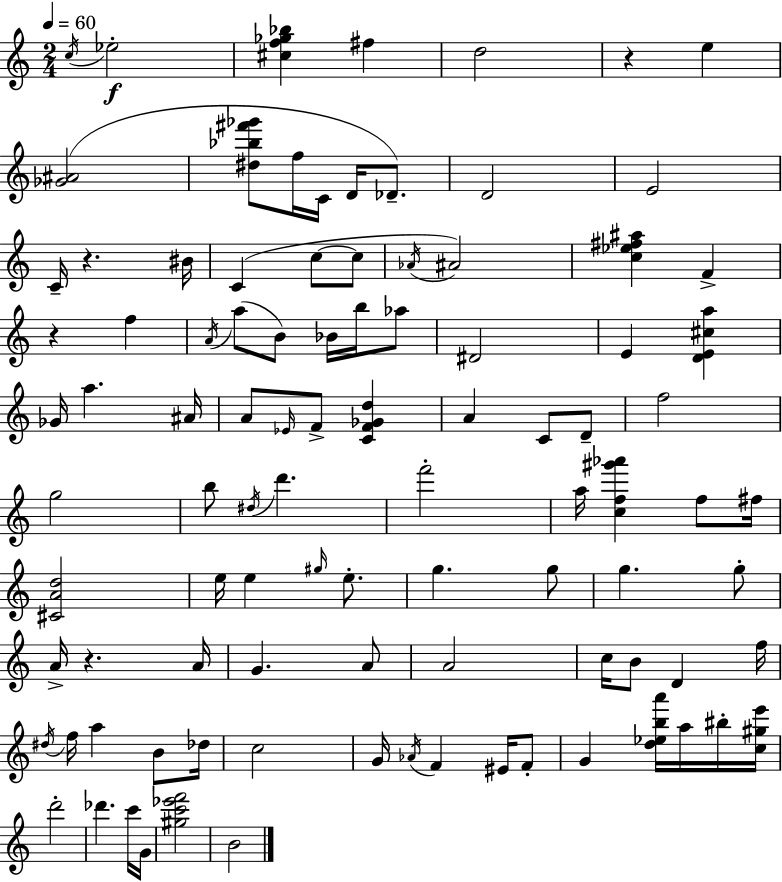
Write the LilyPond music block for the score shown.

{
  \clef treble
  \numericTimeSignature
  \time 2/4
  \key a \minor
  \tempo 4 = 60
  \acciaccatura { c''16 }\f ees''2-. | <cis'' f'' ges'' bes''>4 fis''4 | d''2 | r4 e''4 | \break <ges' ais'>2( | <dis'' bes'' fis''' ges'''>8 f''16 c'16 d'16 des'8.--) | d'2 | e'2 | \break c'16-- r4. bis'16 | c'4( c''8~ c''8 | \acciaccatura { aes'16 } ais'2) | <c'' ees'' fis'' ais''>4 f'4-> | \break r4 f''4 | \acciaccatura { a'16 }( a''8 b'8) bes'16 b''16 aes''8 | dis'2 | e'4 <d' e' cis'' a''>4 | \break ges'16 a''4. ais'16 | a'8 \grace { ees'16 } f'8-> <c' f' ges' d''>4 | a'4 c'8 d'8-- | f''2 | \break g''2 | b''8 \acciaccatura { dis''16 } d'''4. | f'''2-. | a''16 <c'' f'' gis''' aes'''>4 f''8 fis''16 | \break <cis' a' d''>2 | e''16 e''4 \grace { gis''16 } e''8.-. | g''4. g''8 | g''4. g''8-. | \break a'16-> r4. a'16 | g'4. a'8 | a'2 | c''16 b'8 d'4 f''16 | \break \acciaccatura { dis''16 } f''16 a''4 b'8 des''16 | c''2 | g'16 \acciaccatura { aes'16 } f'4 eis'16 f'8-. | g'4 <d'' ees'' b'' a'''>16 a''16 bis''16-. <c'' gis'' e'''>16 | \break d'''2-. | des'''4. c'''16 g'16 | <gis'' c''' ees''' f'''>2 | b'2 | \break \bar "|."
}